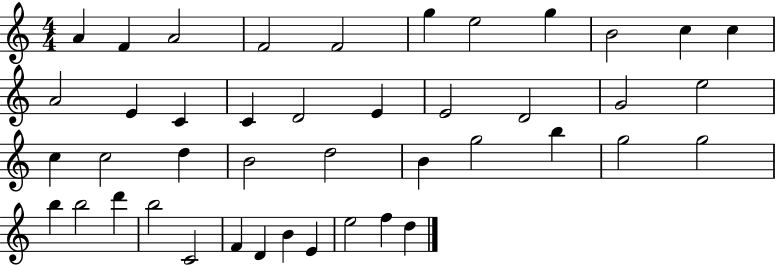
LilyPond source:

{
  \clef treble
  \numericTimeSignature
  \time 4/4
  \key c \major
  a'4 f'4 a'2 | f'2 f'2 | g''4 e''2 g''4 | b'2 c''4 c''4 | \break a'2 e'4 c'4 | c'4 d'2 e'4 | e'2 d'2 | g'2 e''2 | \break c''4 c''2 d''4 | b'2 d''2 | b'4 g''2 b''4 | g''2 g''2 | \break b''4 b''2 d'''4 | b''2 c'2 | f'4 d'4 b'4 e'4 | e''2 f''4 d''4 | \break \bar "|."
}